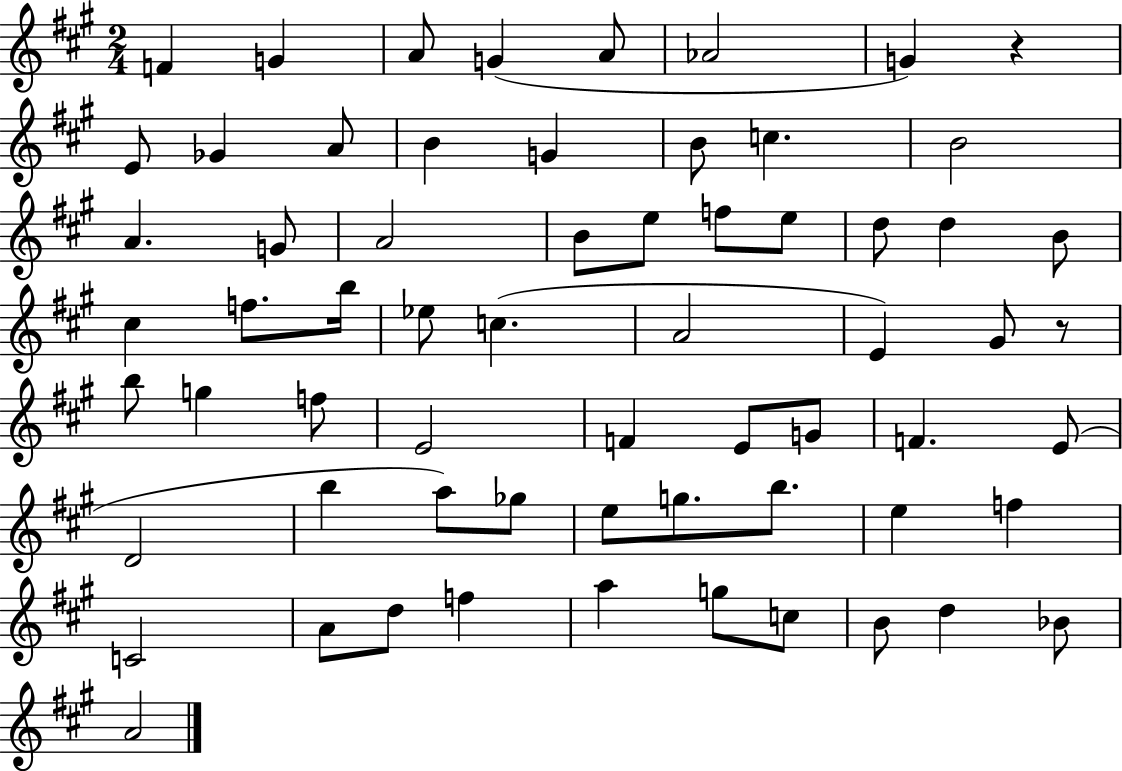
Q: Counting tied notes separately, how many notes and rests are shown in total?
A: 64